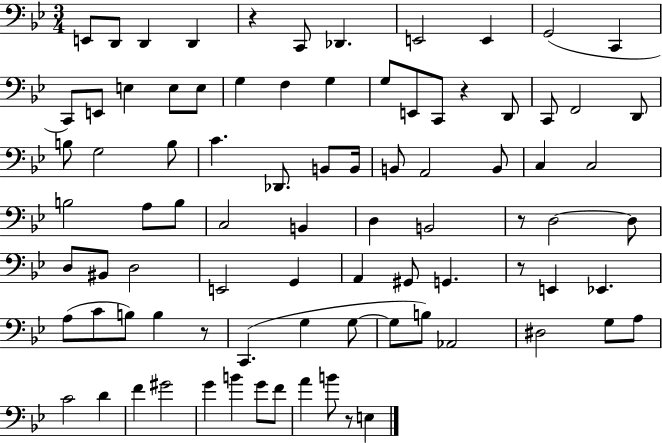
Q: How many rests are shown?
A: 6